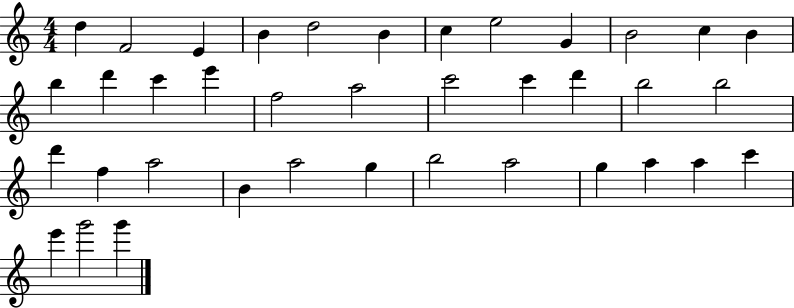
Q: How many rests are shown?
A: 0